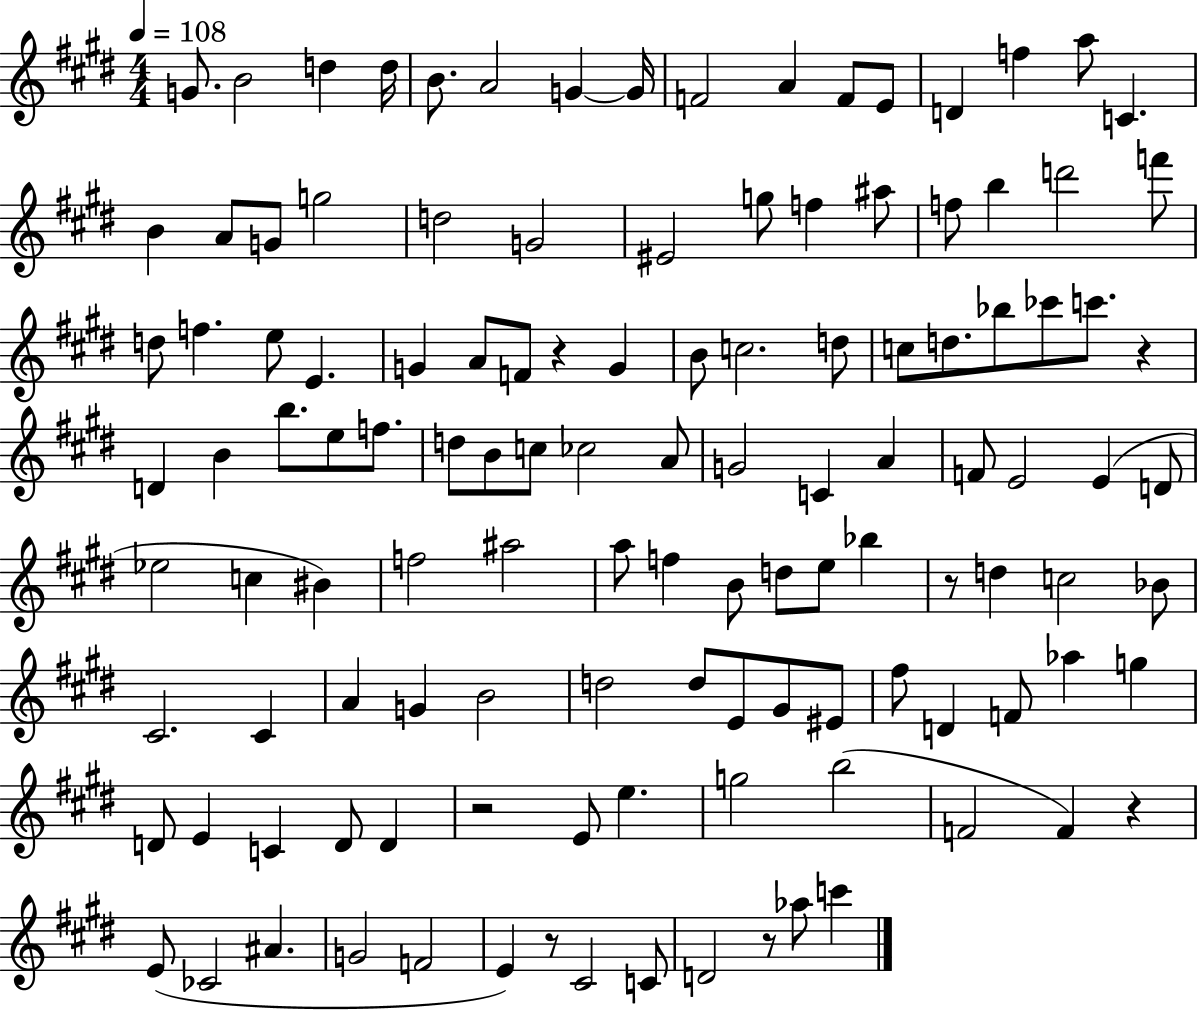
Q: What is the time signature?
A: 4/4